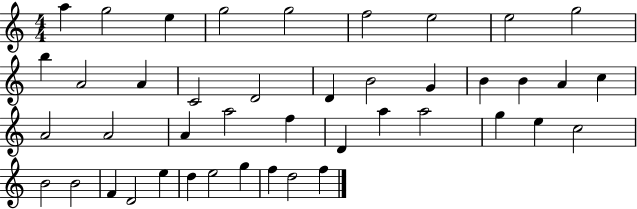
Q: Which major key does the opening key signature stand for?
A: C major